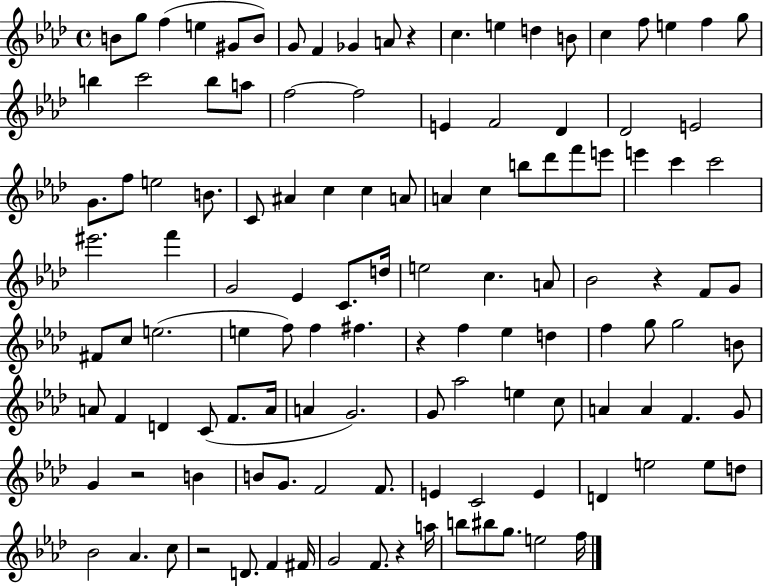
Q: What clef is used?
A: treble